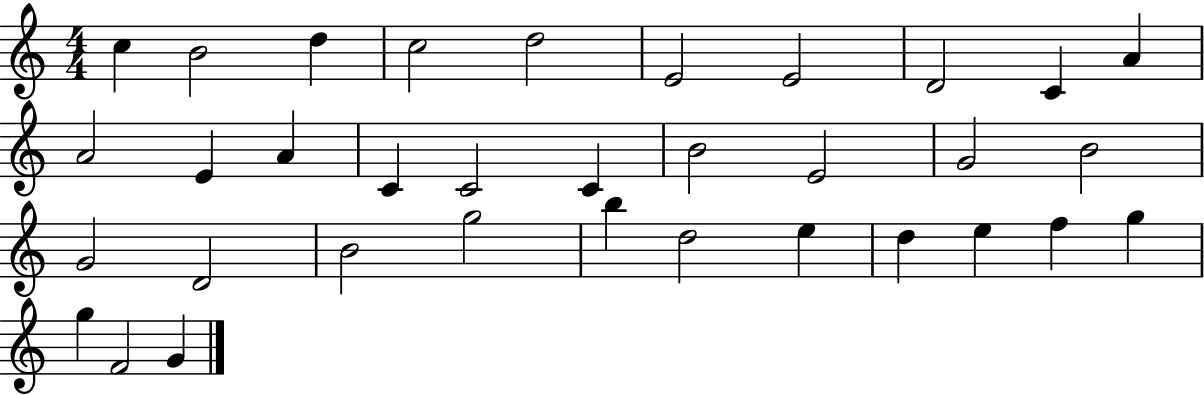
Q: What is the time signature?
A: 4/4